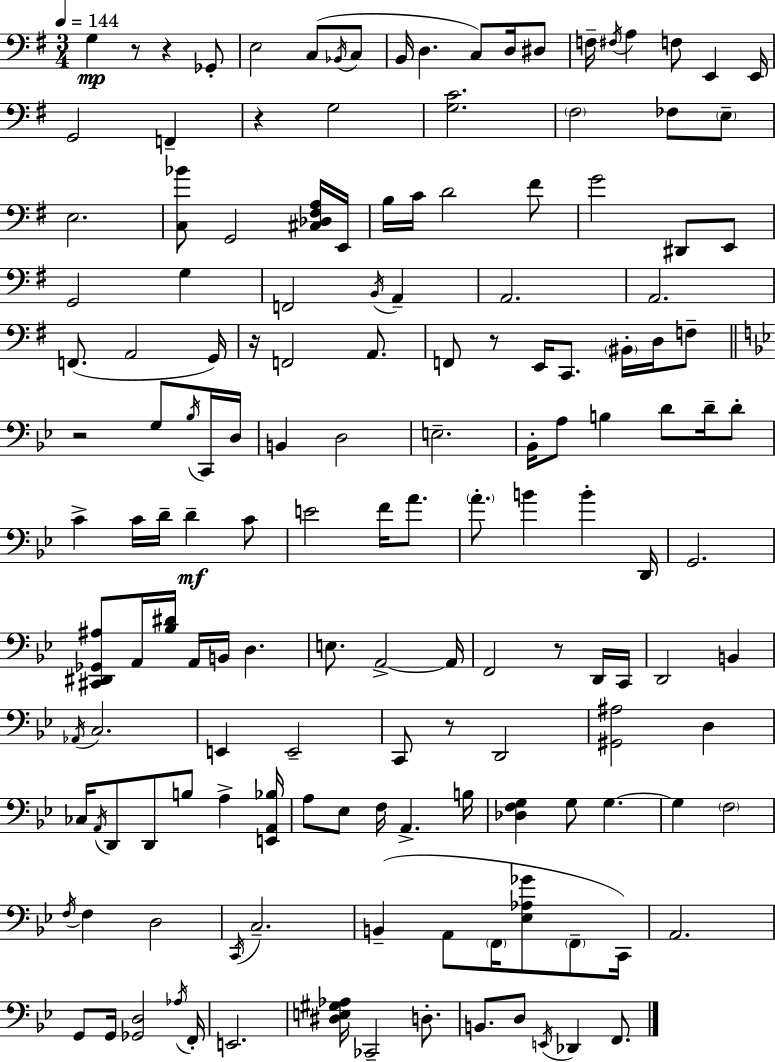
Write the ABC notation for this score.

X:1
T:
M:3/4
L:1/8
Q:1/4=144
K:Em clef=bass
!mp!G,2 z z2 ._G,, | E,4 (C, {/_B,,/2} C, | B,,/2 D,3 C,) D,/2 ^D, | !tenuto!=F,/2 {/^F,/2} A,2 =F, E,,2 E,,/2 |
G,,4 !tenuto!=F,,2 | z2 G,4 | [G,C]6 | F,4 _F, !tenuto!E, |
E,6 | [C,_B] G,,4 [^C,_D,F,A,]/2 E,,/2 | B,/2 C/2 D4 F | G4 ^D,, E,, |
G,,4 G,2 | =F,,4 {/B,,/2} !tenuto!A,,2 | A,,6 | A,,6 |
(=F,,3/2 A,,4 G,,/2) | z/2 =F,,4 A,,3/2 | =F,, z E,,/2 C,,3/2 .^B,,/2 D,/2 !tenuto!=F, ||
K:Bb clef=bass
z4 G, {/B,/2} C,,/2 D,/2 | =B,,2 D,4 | !tenuto!=E,6 | .B,,/2 A, =B,2 D !tenuto!D/2 .D |
!accent!C2 C/2 !tenuto!D/2 !mf!!tenuto!D2 C | =E4 F/2 A3/2 | .A3/2 =B2 .=B2 D,,/2 | G,,6 |
[^C,,^D,,_G,,^A,] =A,,/2 [B,^D]/2 =A,,/2 =B,,/2 =D,3 | =E,3/2 !accent!A,,4- A,,/2 | F,,4 z D,,/2 C,,/2 | D,,4 =B,,2 |
{/_A,,/2} C,6 | =E,,2 !tenuto!=E,,4 | C,, z D,,4 | [^G,,^A,]4 D,2 |
_C,/2 {/A,,/2} D,, D,, =B, !accent!A,2 [=E,,A,,_B,]/2 | A, E, F,/2 !accent!A,,3 =B,/2 | [_D,F,G,]2 G, G,3- | G,2 F,4 |
{/F,/2} F,2 D,4 | {/C,,/2} !tenuto!C,6 | (!tenuto!=B,,2 A,, F,,/2 [E,_A,_G] !tenuto!F,, C,,/2) | A,,6 |
G,, G,,/2 [_G,,D,]4 {/_A,/2} .F,,/2 | =E,,6 | [^D,=E,^G,_A,]/2 !tenuto!_C,,4 .=D,3/2 | =B,,3/2 D, {/=E,,/2} _D,,2 F,,3/2 |]